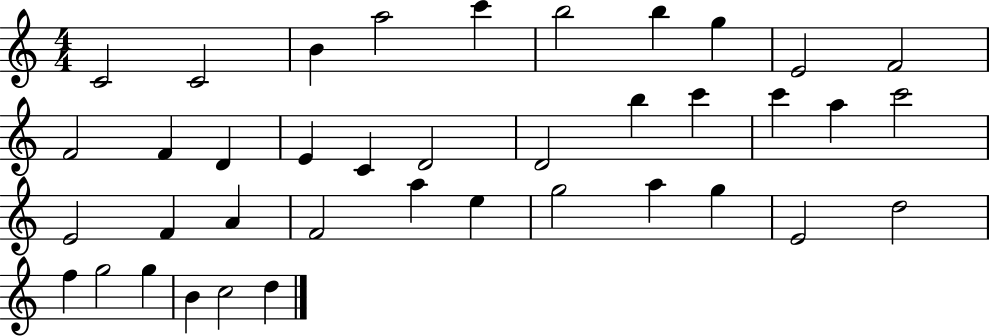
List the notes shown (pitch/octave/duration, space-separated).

C4/h C4/h B4/q A5/h C6/q B5/h B5/q G5/q E4/h F4/h F4/h F4/q D4/q E4/q C4/q D4/h D4/h B5/q C6/q C6/q A5/q C6/h E4/h F4/q A4/q F4/h A5/q E5/q G5/h A5/q G5/q E4/h D5/h F5/q G5/h G5/q B4/q C5/h D5/q